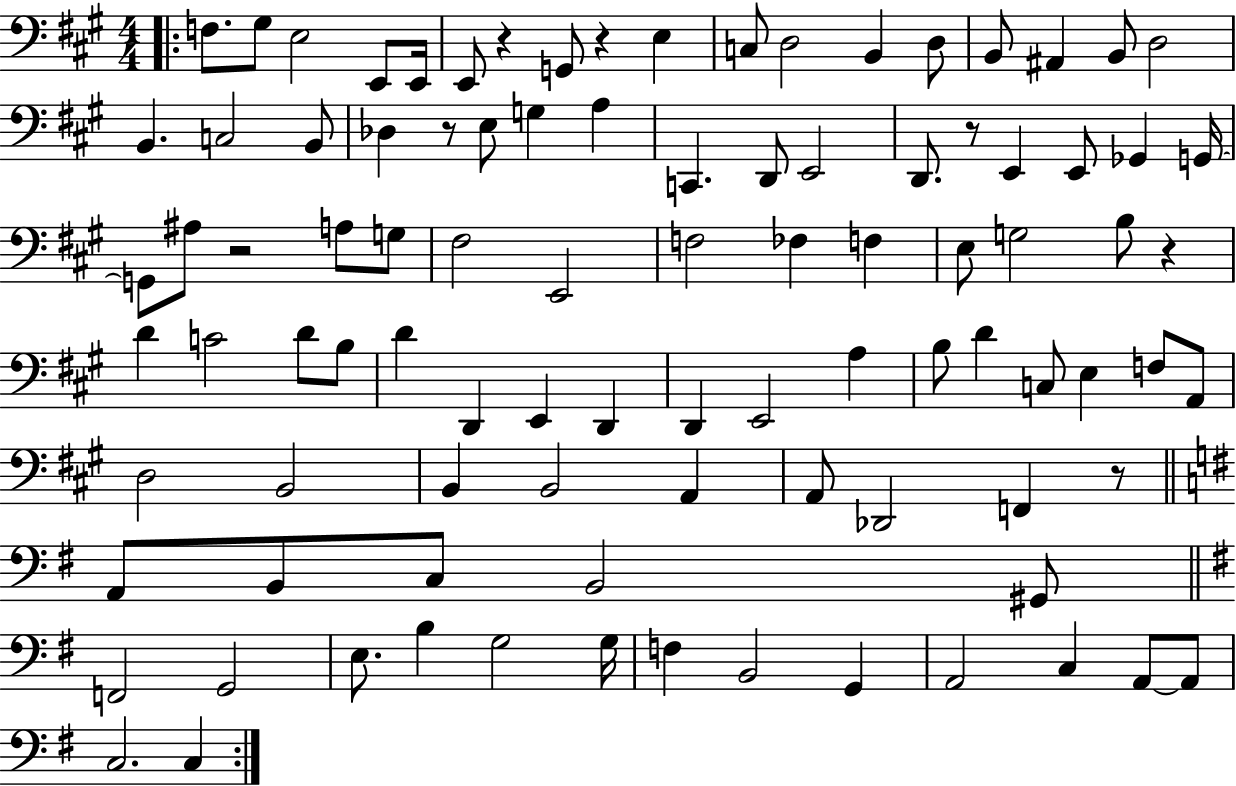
X:1
T:
M:4/4
L:1/8
K:A clef=bass
|: =F,3/2 G, E,4 E,, E,,/2 | E,, z2 =G,, z2 E,2 | =C, D,4 B,,2 D, | B,, ^A,,2 B,, D,4 |
B,,3 =C,4 B,, | _D,2 z E, =G,2 A,2 | =C,,3 D,, E,,4 | D,,3/2 z E,,2 E,, _G,,2 =G,,/2- |
=G,, ^A, z4 =A, =G, | F,4 E,,4 | =F,4 _F,2 =F,2 | E, =G,4 B, z2 |
D2 =C4 D B, | D2 D,,2 E,,2 D,,2 | D,,2 E,,4 A,2 | B, D2 =C, E,2 =F, A,, |
D,4 B,,4 | B,,2 B,,4 A,,2 | A,, _D,,4 =F,,2 z ||
K:G clef=bass
A,, B,, C, B,,4 ^G,, ||
K:G clef=bass
=F,,4 G,,4 | E,3/2 B,2 G,4 G,/2 | =F,2 B,,4 G,,2 | A,,4 C,2 A,,- A,, |
C,6 C,2 :|